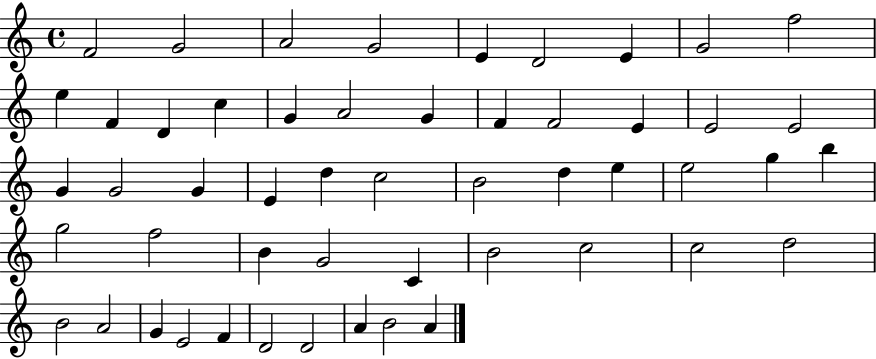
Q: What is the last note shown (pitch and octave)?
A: A4